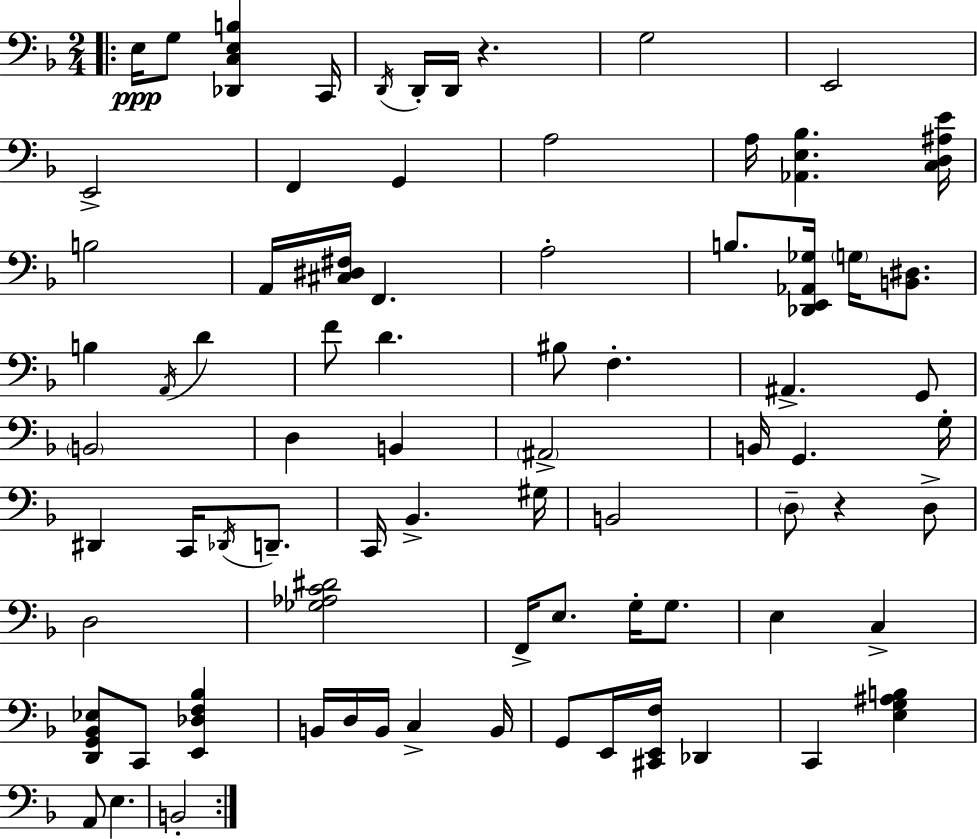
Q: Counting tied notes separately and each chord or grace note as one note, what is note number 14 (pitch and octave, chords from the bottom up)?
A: A3